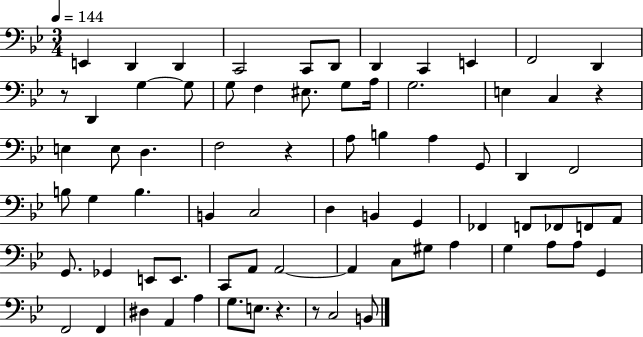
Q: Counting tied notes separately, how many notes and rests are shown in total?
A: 74